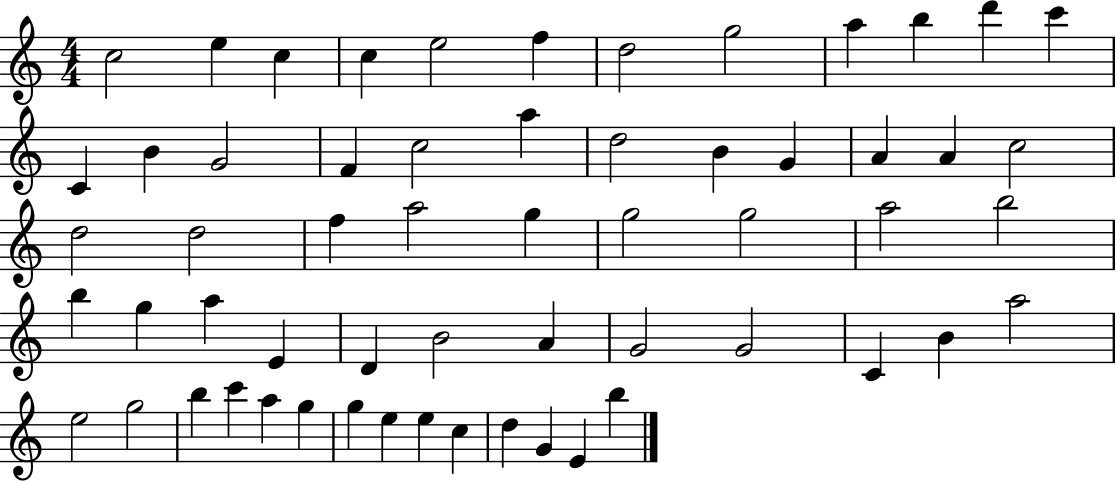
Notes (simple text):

C5/h E5/q C5/q C5/q E5/h F5/q D5/h G5/h A5/q B5/q D6/q C6/q C4/q B4/q G4/h F4/q C5/h A5/q D5/h B4/q G4/q A4/q A4/q C5/h D5/h D5/h F5/q A5/h G5/q G5/h G5/h A5/h B5/h B5/q G5/q A5/q E4/q D4/q B4/h A4/q G4/h G4/h C4/q B4/q A5/h E5/h G5/h B5/q C6/q A5/q G5/q G5/q E5/q E5/q C5/q D5/q G4/q E4/q B5/q